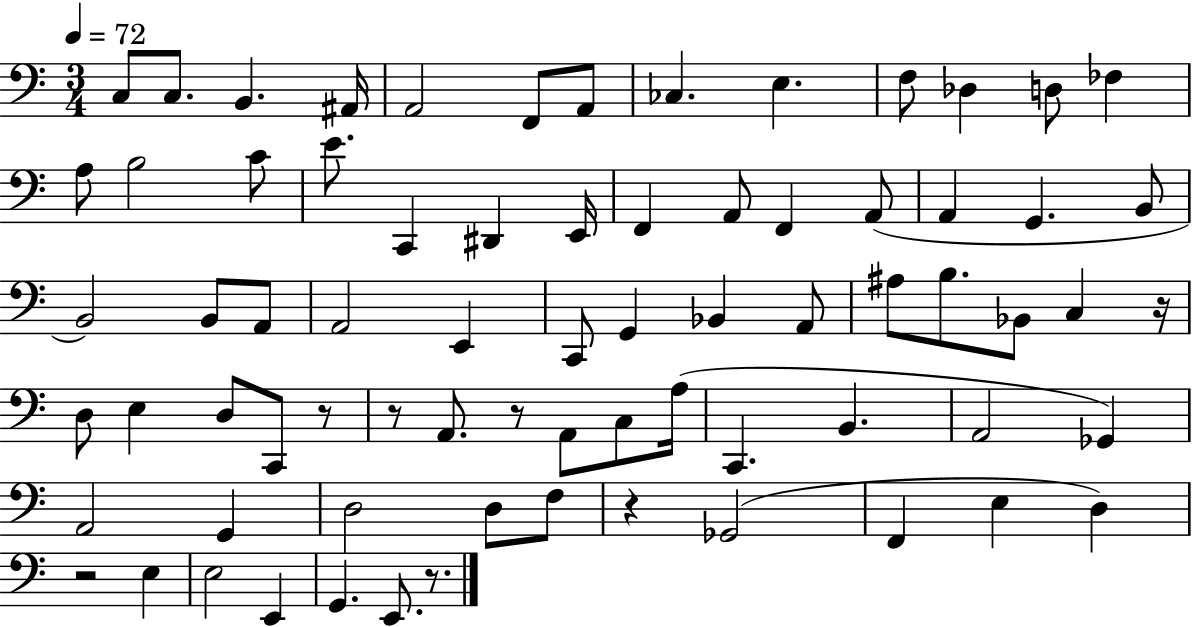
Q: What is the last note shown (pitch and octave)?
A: E2